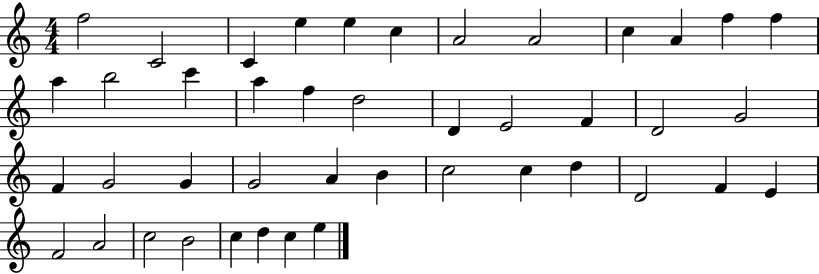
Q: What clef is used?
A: treble